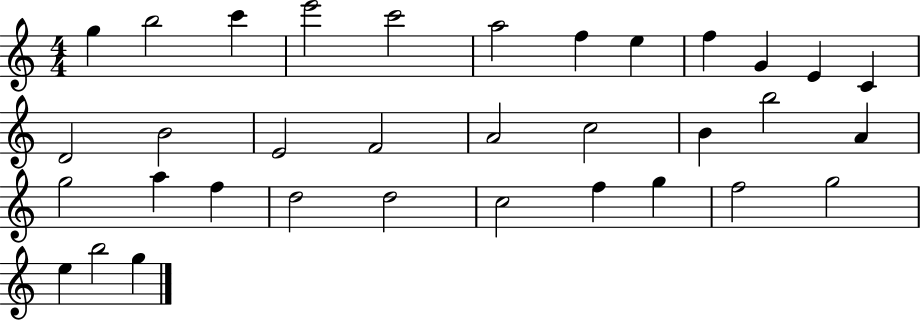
G5/q B5/h C6/q E6/h C6/h A5/h F5/q E5/q F5/q G4/q E4/q C4/q D4/h B4/h E4/h F4/h A4/h C5/h B4/q B5/h A4/q G5/h A5/q F5/q D5/h D5/h C5/h F5/q G5/q F5/h G5/h E5/q B5/h G5/q